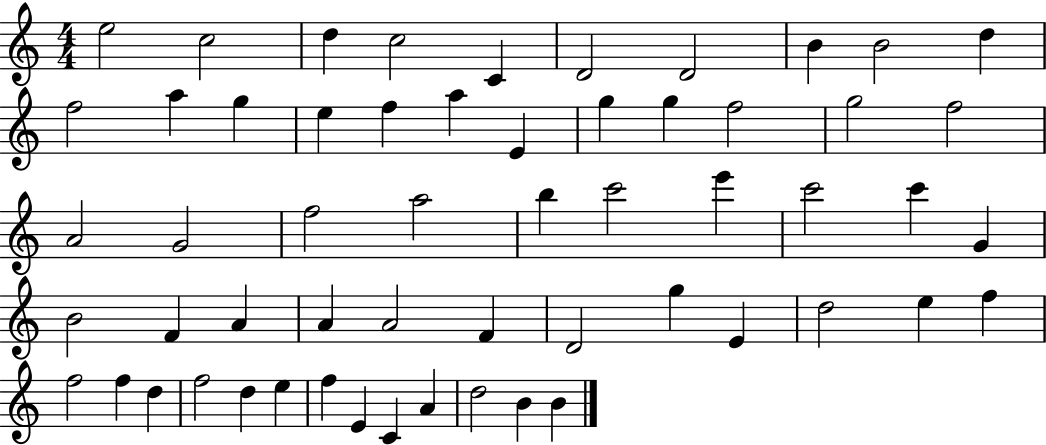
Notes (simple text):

E5/h C5/h D5/q C5/h C4/q D4/h D4/h B4/q B4/h D5/q F5/h A5/q G5/q E5/q F5/q A5/q E4/q G5/q G5/q F5/h G5/h F5/h A4/h G4/h F5/h A5/h B5/q C6/h E6/q C6/h C6/q G4/q B4/h F4/q A4/q A4/q A4/h F4/q D4/h G5/q E4/q D5/h E5/q F5/q F5/h F5/q D5/q F5/h D5/q E5/q F5/q E4/q C4/q A4/q D5/h B4/q B4/q